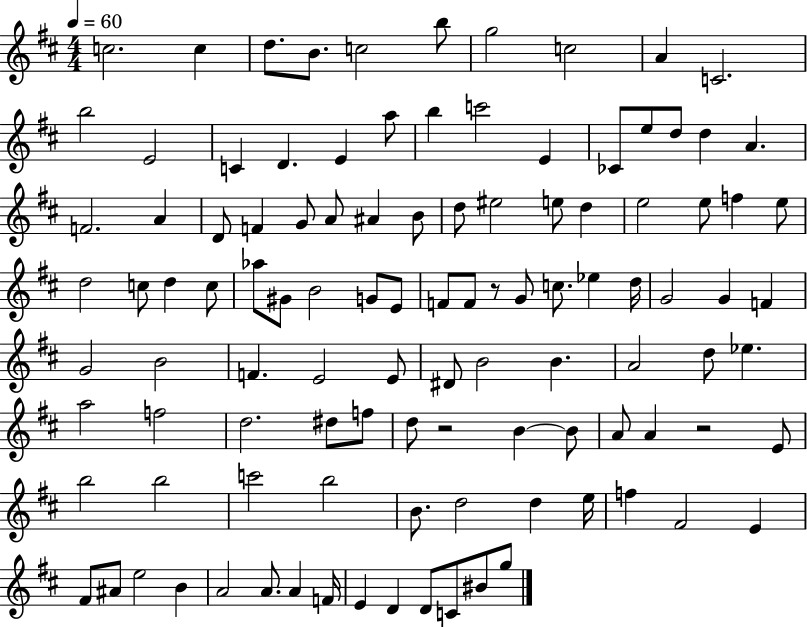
X:1
T:
M:4/4
L:1/8
Q:1/4=60
K:D
=c6 =c2 | d3/2 B3/2 =c4 b | g4 =c4 | A2 =C6 |
b4 E4 | =C2 D3 E2 a | b2 =c'4 E2 | _C e d d2 A3 |
=F6 A2 | D =F2 G A ^A2 B | d ^e4 =e d2 | e4 e =f2 e |
d4 =c d2 =c | _a ^G B4 =G E | =F =F z G =c3/2 _e2 d/2 | G4 G2 =F2 |
G4 B4 | =F3 E4 E | ^D B4 B3 | A4 d _e3 |
a4 =f4 | d6 ^d =f | d z4 B2- B | A A2 z4 E |
b4 b4 | =c'4 b4 | B3/2 d4 d2 e/2 | =f2 ^F4 E2 |
F ^A e4 B2 | A4 A3/2 A2 =F/2 | E2 D2 D =C ^B g |]